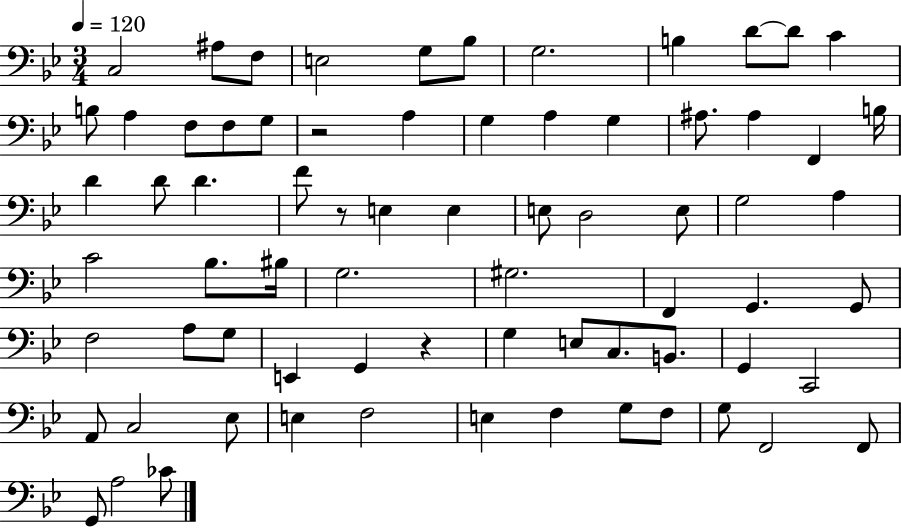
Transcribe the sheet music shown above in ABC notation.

X:1
T:
M:3/4
L:1/8
Q:1/4=120
K:Bb clef=bass
C,4 ^A, F, | =E,4 G, B, | G,6 | =B,2 D- D C2 |
=B, A,2 F, F, G, | z4 A,2 | G,2 A,2 G,2 | ^A,3/2 ^A,2 F,,2 =B,/2 |
D2 D D3 | F z =E,2 =E,2 | =E, D,4 =E, | G,4 A,2 |
C4 B,3/2 ^B,/2 | G,6 | ^G,6 | F,,2 G,,3 G,, |
F,4 A, G, | =E,,2 G,,2 z2 | G,2 =E, C,3/2 =B,,3/2 | G,,2 C,,4 |
A,, C,4 E, | =E,2 F,4 | =E,2 F,2 G, F, | G, F,,4 F,, |
G,, A,4 _C |]